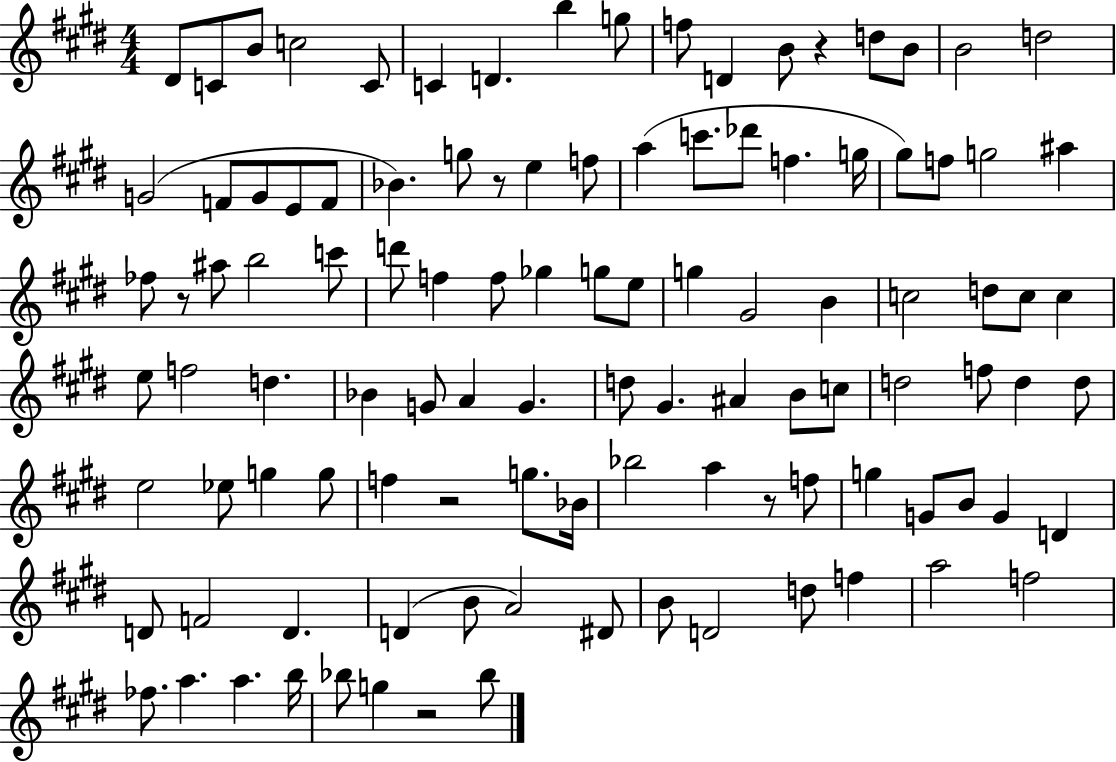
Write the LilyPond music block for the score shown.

{
  \clef treble
  \numericTimeSignature
  \time 4/4
  \key e \major
  dis'8 c'8 b'8 c''2 c'8 | c'4 d'4. b''4 g''8 | f''8 d'4 b'8 r4 d''8 b'8 | b'2 d''2 | \break g'2( f'8 g'8 e'8 f'8 | bes'4.) g''8 r8 e''4 f''8 | a''4( c'''8. des'''8 f''4. g''16 | gis''8) f''8 g''2 ais''4 | \break fes''8 r8 ais''8 b''2 c'''8 | d'''8 f''4 f''8 ges''4 g''8 e''8 | g''4 gis'2 b'4 | c''2 d''8 c''8 c''4 | \break e''8 f''2 d''4. | bes'4 g'8 a'4 g'4. | d''8 gis'4. ais'4 b'8 c''8 | d''2 f''8 d''4 d''8 | \break e''2 ees''8 g''4 g''8 | f''4 r2 g''8. bes'16 | bes''2 a''4 r8 f''8 | g''4 g'8 b'8 g'4 d'4 | \break d'8 f'2 d'4. | d'4( b'8 a'2) dis'8 | b'8 d'2 d''8 f''4 | a''2 f''2 | \break fes''8. a''4. a''4. b''16 | bes''8 g''4 r2 bes''8 | \bar "|."
}